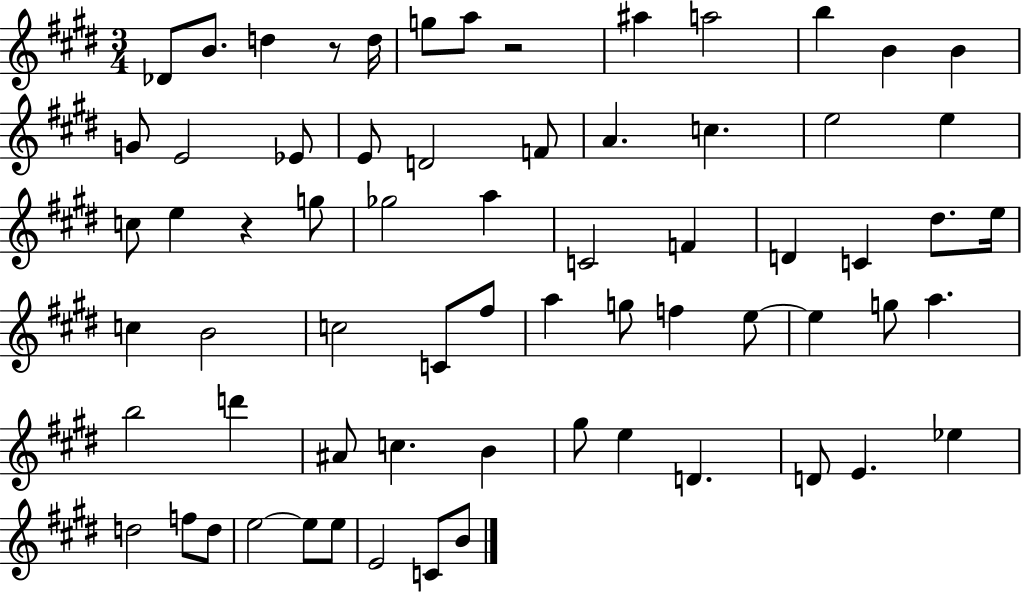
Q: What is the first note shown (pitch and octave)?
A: Db4